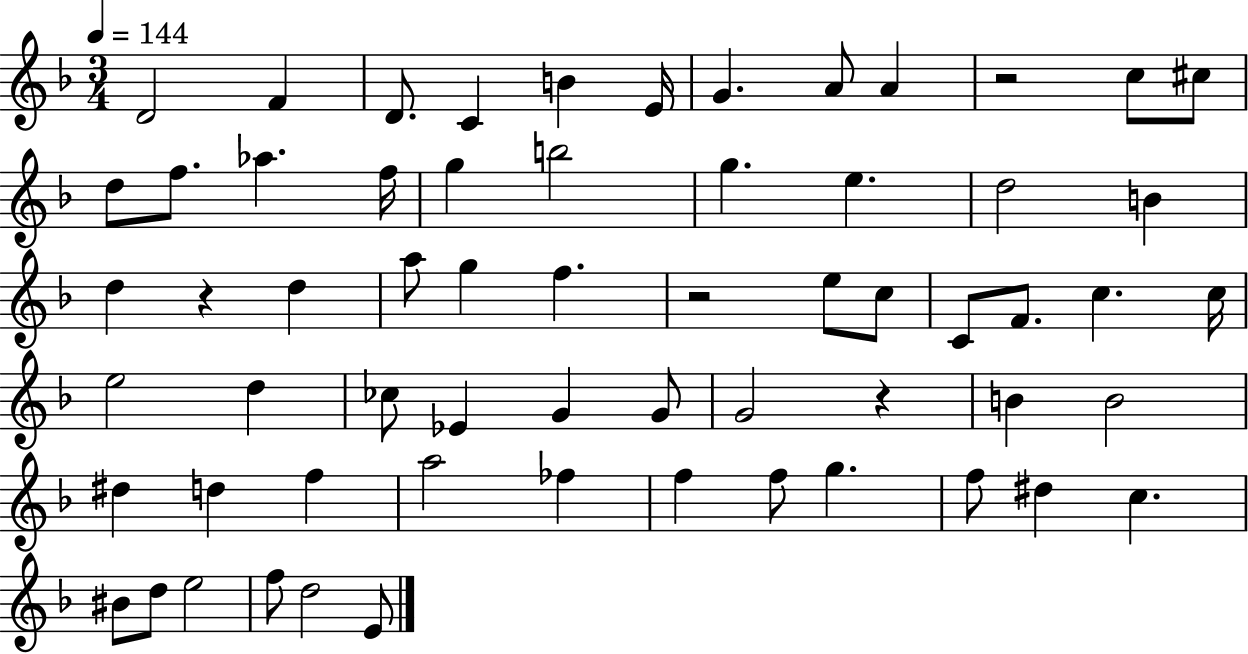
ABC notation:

X:1
T:
M:3/4
L:1/8
Q:1/4=144
K:F
D4 F2 | D3/2 C2 =B2 E/2 | G3 A A2 | z4 c ^c |
d f3/2 _a3 f/2 | g2 =b4 | g3 e3 | d4 =B2 |
d2 z2 d2 | a g2 f3 | z4 e c | C F3/2 c3 c/2 |
e4 d2 | _c _E2 G2 G | G4 z2 | =B2 =B4 |
^d2 =d2 f2 | a4 _f2 | f2 f g3 | f ^d2 c3 |
^B d e4 | f d4 E |]